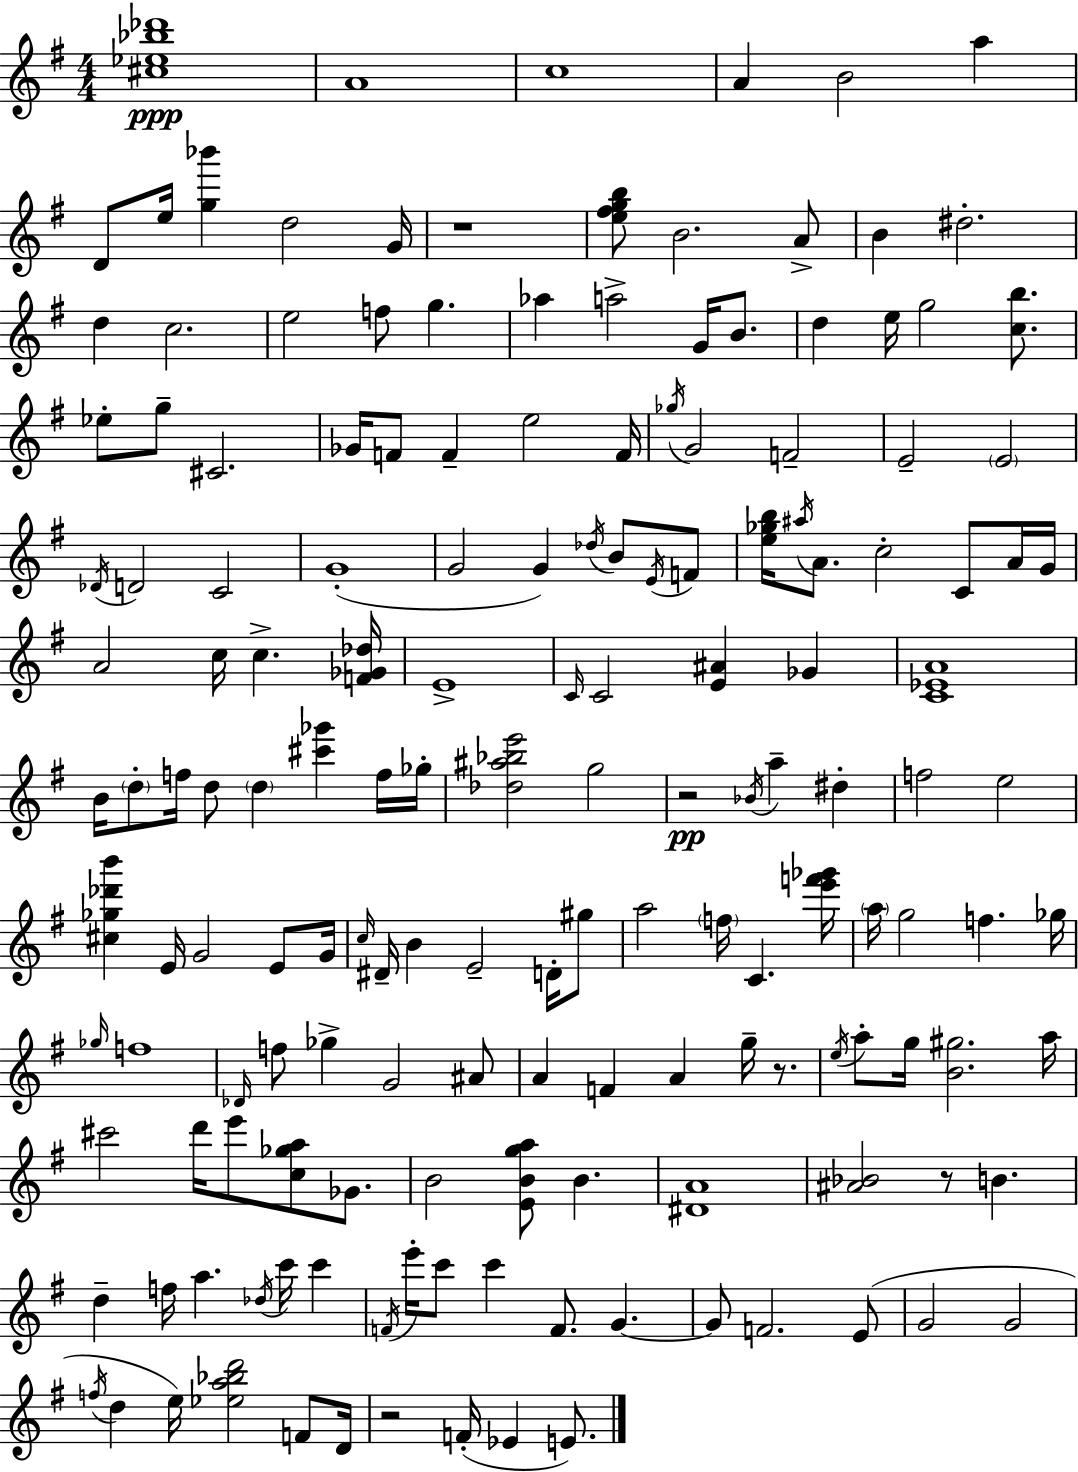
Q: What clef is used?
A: treble